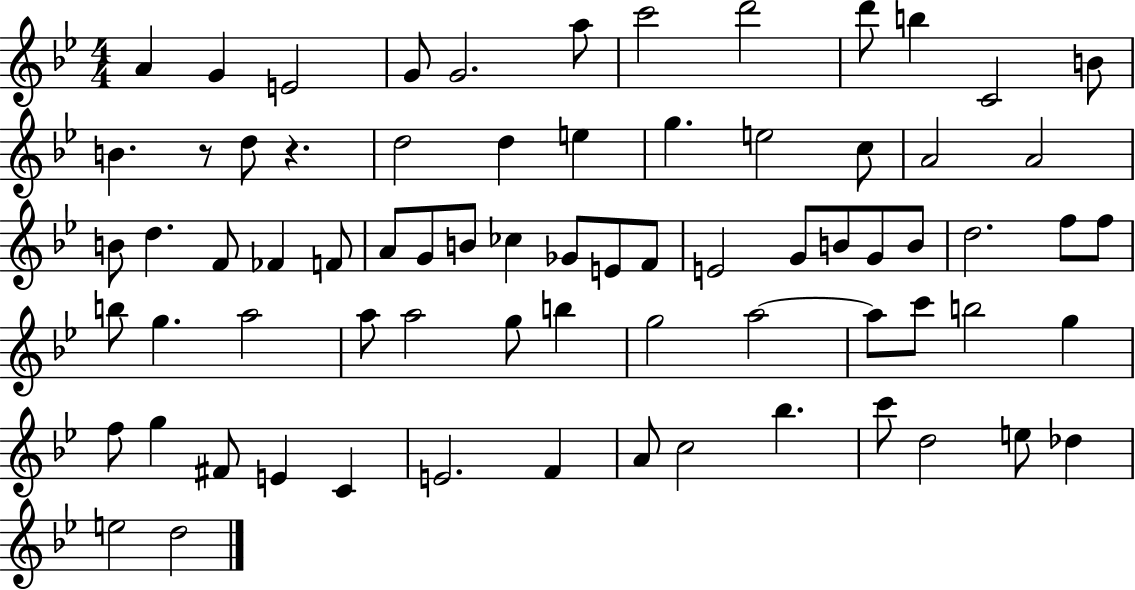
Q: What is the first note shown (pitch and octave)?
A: A4